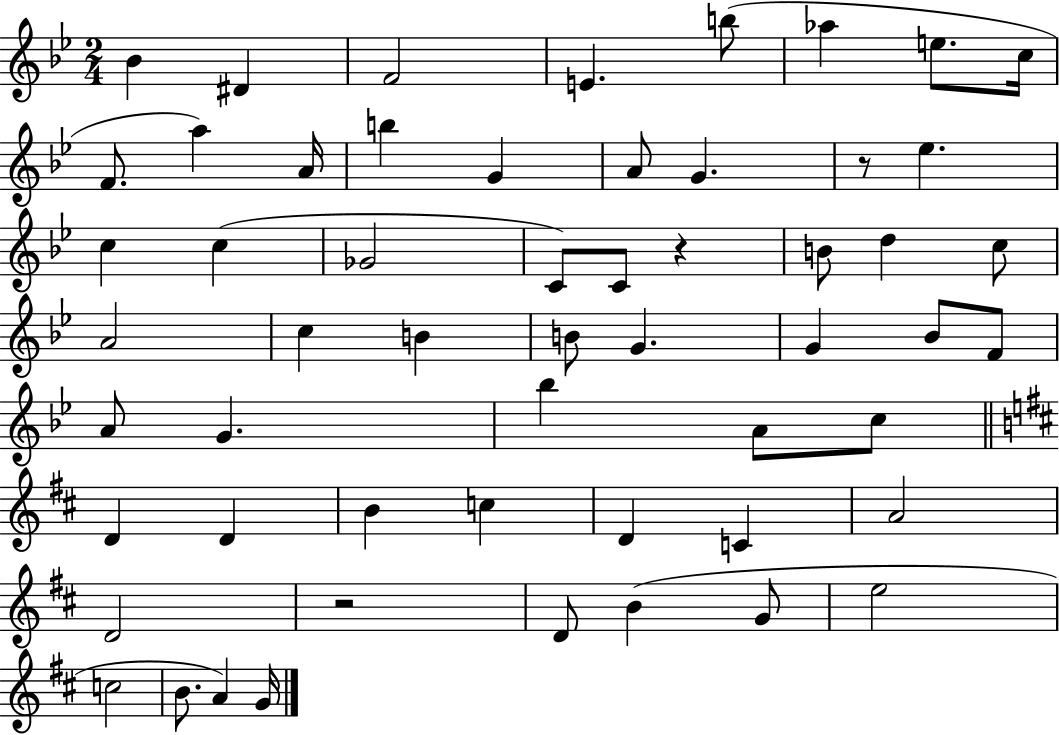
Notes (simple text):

Bb4/q D#4/q F4/h E4/q. B5/e Ab5/q E5/e. C5/s F4/e. A5/q A4/s B5/q G4/q A4/e G4/q. R/e Eb5/q. C5/q C5/q Gb4/h C4/e C4/e R/q B4/e D5/q C5/e A4/h C5/q B4/q B4/e G4/q. G4/q Bb4/e F4/e A4/e G4/q. Bb5/q A4/e C5/e D4/q D4/q B4/q C5/q D4/q C4/q A4/h D4/h R/h D4/e B4/q G4/e E5/h C5/h B4/e. A4/q G4/s